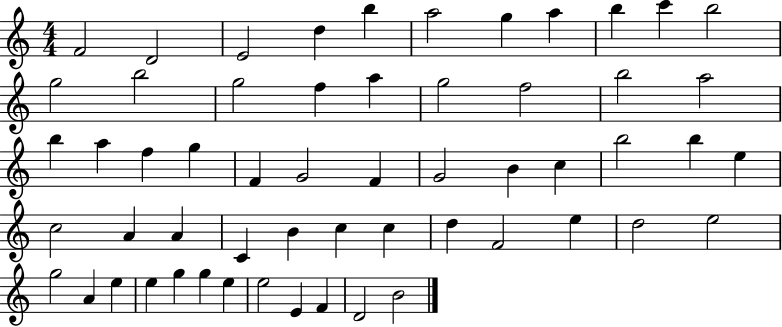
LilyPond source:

{
  \clef treble
  \numericTimeSignature
  \time 4/4
  \key c \major
  f'2 d'2 | e'2 d''4 b''4 | a''2 g''4 a''4 | b''4 c'''4 b''2 | \break g''2 b''2 | g''2 f''4 a''4 | g''2 f''2 | b''2 a''2 | \break b''4 a''4 f''4 g''4 | f'4 g'2 f'4 | g'2 b'4 c''4 | b''2 b''4 e''4 | \break c''2 a'4 a'4 | c'4 b'4 c''4 c''4 | d''4 f'2 e''4 | d''2 e''2 | \break g''2 a'4 e''4 | e''4 g''4 g''4 e''4 | e''2 e'4 f'4 | d'2 b'2 | \break \bar "|."
}